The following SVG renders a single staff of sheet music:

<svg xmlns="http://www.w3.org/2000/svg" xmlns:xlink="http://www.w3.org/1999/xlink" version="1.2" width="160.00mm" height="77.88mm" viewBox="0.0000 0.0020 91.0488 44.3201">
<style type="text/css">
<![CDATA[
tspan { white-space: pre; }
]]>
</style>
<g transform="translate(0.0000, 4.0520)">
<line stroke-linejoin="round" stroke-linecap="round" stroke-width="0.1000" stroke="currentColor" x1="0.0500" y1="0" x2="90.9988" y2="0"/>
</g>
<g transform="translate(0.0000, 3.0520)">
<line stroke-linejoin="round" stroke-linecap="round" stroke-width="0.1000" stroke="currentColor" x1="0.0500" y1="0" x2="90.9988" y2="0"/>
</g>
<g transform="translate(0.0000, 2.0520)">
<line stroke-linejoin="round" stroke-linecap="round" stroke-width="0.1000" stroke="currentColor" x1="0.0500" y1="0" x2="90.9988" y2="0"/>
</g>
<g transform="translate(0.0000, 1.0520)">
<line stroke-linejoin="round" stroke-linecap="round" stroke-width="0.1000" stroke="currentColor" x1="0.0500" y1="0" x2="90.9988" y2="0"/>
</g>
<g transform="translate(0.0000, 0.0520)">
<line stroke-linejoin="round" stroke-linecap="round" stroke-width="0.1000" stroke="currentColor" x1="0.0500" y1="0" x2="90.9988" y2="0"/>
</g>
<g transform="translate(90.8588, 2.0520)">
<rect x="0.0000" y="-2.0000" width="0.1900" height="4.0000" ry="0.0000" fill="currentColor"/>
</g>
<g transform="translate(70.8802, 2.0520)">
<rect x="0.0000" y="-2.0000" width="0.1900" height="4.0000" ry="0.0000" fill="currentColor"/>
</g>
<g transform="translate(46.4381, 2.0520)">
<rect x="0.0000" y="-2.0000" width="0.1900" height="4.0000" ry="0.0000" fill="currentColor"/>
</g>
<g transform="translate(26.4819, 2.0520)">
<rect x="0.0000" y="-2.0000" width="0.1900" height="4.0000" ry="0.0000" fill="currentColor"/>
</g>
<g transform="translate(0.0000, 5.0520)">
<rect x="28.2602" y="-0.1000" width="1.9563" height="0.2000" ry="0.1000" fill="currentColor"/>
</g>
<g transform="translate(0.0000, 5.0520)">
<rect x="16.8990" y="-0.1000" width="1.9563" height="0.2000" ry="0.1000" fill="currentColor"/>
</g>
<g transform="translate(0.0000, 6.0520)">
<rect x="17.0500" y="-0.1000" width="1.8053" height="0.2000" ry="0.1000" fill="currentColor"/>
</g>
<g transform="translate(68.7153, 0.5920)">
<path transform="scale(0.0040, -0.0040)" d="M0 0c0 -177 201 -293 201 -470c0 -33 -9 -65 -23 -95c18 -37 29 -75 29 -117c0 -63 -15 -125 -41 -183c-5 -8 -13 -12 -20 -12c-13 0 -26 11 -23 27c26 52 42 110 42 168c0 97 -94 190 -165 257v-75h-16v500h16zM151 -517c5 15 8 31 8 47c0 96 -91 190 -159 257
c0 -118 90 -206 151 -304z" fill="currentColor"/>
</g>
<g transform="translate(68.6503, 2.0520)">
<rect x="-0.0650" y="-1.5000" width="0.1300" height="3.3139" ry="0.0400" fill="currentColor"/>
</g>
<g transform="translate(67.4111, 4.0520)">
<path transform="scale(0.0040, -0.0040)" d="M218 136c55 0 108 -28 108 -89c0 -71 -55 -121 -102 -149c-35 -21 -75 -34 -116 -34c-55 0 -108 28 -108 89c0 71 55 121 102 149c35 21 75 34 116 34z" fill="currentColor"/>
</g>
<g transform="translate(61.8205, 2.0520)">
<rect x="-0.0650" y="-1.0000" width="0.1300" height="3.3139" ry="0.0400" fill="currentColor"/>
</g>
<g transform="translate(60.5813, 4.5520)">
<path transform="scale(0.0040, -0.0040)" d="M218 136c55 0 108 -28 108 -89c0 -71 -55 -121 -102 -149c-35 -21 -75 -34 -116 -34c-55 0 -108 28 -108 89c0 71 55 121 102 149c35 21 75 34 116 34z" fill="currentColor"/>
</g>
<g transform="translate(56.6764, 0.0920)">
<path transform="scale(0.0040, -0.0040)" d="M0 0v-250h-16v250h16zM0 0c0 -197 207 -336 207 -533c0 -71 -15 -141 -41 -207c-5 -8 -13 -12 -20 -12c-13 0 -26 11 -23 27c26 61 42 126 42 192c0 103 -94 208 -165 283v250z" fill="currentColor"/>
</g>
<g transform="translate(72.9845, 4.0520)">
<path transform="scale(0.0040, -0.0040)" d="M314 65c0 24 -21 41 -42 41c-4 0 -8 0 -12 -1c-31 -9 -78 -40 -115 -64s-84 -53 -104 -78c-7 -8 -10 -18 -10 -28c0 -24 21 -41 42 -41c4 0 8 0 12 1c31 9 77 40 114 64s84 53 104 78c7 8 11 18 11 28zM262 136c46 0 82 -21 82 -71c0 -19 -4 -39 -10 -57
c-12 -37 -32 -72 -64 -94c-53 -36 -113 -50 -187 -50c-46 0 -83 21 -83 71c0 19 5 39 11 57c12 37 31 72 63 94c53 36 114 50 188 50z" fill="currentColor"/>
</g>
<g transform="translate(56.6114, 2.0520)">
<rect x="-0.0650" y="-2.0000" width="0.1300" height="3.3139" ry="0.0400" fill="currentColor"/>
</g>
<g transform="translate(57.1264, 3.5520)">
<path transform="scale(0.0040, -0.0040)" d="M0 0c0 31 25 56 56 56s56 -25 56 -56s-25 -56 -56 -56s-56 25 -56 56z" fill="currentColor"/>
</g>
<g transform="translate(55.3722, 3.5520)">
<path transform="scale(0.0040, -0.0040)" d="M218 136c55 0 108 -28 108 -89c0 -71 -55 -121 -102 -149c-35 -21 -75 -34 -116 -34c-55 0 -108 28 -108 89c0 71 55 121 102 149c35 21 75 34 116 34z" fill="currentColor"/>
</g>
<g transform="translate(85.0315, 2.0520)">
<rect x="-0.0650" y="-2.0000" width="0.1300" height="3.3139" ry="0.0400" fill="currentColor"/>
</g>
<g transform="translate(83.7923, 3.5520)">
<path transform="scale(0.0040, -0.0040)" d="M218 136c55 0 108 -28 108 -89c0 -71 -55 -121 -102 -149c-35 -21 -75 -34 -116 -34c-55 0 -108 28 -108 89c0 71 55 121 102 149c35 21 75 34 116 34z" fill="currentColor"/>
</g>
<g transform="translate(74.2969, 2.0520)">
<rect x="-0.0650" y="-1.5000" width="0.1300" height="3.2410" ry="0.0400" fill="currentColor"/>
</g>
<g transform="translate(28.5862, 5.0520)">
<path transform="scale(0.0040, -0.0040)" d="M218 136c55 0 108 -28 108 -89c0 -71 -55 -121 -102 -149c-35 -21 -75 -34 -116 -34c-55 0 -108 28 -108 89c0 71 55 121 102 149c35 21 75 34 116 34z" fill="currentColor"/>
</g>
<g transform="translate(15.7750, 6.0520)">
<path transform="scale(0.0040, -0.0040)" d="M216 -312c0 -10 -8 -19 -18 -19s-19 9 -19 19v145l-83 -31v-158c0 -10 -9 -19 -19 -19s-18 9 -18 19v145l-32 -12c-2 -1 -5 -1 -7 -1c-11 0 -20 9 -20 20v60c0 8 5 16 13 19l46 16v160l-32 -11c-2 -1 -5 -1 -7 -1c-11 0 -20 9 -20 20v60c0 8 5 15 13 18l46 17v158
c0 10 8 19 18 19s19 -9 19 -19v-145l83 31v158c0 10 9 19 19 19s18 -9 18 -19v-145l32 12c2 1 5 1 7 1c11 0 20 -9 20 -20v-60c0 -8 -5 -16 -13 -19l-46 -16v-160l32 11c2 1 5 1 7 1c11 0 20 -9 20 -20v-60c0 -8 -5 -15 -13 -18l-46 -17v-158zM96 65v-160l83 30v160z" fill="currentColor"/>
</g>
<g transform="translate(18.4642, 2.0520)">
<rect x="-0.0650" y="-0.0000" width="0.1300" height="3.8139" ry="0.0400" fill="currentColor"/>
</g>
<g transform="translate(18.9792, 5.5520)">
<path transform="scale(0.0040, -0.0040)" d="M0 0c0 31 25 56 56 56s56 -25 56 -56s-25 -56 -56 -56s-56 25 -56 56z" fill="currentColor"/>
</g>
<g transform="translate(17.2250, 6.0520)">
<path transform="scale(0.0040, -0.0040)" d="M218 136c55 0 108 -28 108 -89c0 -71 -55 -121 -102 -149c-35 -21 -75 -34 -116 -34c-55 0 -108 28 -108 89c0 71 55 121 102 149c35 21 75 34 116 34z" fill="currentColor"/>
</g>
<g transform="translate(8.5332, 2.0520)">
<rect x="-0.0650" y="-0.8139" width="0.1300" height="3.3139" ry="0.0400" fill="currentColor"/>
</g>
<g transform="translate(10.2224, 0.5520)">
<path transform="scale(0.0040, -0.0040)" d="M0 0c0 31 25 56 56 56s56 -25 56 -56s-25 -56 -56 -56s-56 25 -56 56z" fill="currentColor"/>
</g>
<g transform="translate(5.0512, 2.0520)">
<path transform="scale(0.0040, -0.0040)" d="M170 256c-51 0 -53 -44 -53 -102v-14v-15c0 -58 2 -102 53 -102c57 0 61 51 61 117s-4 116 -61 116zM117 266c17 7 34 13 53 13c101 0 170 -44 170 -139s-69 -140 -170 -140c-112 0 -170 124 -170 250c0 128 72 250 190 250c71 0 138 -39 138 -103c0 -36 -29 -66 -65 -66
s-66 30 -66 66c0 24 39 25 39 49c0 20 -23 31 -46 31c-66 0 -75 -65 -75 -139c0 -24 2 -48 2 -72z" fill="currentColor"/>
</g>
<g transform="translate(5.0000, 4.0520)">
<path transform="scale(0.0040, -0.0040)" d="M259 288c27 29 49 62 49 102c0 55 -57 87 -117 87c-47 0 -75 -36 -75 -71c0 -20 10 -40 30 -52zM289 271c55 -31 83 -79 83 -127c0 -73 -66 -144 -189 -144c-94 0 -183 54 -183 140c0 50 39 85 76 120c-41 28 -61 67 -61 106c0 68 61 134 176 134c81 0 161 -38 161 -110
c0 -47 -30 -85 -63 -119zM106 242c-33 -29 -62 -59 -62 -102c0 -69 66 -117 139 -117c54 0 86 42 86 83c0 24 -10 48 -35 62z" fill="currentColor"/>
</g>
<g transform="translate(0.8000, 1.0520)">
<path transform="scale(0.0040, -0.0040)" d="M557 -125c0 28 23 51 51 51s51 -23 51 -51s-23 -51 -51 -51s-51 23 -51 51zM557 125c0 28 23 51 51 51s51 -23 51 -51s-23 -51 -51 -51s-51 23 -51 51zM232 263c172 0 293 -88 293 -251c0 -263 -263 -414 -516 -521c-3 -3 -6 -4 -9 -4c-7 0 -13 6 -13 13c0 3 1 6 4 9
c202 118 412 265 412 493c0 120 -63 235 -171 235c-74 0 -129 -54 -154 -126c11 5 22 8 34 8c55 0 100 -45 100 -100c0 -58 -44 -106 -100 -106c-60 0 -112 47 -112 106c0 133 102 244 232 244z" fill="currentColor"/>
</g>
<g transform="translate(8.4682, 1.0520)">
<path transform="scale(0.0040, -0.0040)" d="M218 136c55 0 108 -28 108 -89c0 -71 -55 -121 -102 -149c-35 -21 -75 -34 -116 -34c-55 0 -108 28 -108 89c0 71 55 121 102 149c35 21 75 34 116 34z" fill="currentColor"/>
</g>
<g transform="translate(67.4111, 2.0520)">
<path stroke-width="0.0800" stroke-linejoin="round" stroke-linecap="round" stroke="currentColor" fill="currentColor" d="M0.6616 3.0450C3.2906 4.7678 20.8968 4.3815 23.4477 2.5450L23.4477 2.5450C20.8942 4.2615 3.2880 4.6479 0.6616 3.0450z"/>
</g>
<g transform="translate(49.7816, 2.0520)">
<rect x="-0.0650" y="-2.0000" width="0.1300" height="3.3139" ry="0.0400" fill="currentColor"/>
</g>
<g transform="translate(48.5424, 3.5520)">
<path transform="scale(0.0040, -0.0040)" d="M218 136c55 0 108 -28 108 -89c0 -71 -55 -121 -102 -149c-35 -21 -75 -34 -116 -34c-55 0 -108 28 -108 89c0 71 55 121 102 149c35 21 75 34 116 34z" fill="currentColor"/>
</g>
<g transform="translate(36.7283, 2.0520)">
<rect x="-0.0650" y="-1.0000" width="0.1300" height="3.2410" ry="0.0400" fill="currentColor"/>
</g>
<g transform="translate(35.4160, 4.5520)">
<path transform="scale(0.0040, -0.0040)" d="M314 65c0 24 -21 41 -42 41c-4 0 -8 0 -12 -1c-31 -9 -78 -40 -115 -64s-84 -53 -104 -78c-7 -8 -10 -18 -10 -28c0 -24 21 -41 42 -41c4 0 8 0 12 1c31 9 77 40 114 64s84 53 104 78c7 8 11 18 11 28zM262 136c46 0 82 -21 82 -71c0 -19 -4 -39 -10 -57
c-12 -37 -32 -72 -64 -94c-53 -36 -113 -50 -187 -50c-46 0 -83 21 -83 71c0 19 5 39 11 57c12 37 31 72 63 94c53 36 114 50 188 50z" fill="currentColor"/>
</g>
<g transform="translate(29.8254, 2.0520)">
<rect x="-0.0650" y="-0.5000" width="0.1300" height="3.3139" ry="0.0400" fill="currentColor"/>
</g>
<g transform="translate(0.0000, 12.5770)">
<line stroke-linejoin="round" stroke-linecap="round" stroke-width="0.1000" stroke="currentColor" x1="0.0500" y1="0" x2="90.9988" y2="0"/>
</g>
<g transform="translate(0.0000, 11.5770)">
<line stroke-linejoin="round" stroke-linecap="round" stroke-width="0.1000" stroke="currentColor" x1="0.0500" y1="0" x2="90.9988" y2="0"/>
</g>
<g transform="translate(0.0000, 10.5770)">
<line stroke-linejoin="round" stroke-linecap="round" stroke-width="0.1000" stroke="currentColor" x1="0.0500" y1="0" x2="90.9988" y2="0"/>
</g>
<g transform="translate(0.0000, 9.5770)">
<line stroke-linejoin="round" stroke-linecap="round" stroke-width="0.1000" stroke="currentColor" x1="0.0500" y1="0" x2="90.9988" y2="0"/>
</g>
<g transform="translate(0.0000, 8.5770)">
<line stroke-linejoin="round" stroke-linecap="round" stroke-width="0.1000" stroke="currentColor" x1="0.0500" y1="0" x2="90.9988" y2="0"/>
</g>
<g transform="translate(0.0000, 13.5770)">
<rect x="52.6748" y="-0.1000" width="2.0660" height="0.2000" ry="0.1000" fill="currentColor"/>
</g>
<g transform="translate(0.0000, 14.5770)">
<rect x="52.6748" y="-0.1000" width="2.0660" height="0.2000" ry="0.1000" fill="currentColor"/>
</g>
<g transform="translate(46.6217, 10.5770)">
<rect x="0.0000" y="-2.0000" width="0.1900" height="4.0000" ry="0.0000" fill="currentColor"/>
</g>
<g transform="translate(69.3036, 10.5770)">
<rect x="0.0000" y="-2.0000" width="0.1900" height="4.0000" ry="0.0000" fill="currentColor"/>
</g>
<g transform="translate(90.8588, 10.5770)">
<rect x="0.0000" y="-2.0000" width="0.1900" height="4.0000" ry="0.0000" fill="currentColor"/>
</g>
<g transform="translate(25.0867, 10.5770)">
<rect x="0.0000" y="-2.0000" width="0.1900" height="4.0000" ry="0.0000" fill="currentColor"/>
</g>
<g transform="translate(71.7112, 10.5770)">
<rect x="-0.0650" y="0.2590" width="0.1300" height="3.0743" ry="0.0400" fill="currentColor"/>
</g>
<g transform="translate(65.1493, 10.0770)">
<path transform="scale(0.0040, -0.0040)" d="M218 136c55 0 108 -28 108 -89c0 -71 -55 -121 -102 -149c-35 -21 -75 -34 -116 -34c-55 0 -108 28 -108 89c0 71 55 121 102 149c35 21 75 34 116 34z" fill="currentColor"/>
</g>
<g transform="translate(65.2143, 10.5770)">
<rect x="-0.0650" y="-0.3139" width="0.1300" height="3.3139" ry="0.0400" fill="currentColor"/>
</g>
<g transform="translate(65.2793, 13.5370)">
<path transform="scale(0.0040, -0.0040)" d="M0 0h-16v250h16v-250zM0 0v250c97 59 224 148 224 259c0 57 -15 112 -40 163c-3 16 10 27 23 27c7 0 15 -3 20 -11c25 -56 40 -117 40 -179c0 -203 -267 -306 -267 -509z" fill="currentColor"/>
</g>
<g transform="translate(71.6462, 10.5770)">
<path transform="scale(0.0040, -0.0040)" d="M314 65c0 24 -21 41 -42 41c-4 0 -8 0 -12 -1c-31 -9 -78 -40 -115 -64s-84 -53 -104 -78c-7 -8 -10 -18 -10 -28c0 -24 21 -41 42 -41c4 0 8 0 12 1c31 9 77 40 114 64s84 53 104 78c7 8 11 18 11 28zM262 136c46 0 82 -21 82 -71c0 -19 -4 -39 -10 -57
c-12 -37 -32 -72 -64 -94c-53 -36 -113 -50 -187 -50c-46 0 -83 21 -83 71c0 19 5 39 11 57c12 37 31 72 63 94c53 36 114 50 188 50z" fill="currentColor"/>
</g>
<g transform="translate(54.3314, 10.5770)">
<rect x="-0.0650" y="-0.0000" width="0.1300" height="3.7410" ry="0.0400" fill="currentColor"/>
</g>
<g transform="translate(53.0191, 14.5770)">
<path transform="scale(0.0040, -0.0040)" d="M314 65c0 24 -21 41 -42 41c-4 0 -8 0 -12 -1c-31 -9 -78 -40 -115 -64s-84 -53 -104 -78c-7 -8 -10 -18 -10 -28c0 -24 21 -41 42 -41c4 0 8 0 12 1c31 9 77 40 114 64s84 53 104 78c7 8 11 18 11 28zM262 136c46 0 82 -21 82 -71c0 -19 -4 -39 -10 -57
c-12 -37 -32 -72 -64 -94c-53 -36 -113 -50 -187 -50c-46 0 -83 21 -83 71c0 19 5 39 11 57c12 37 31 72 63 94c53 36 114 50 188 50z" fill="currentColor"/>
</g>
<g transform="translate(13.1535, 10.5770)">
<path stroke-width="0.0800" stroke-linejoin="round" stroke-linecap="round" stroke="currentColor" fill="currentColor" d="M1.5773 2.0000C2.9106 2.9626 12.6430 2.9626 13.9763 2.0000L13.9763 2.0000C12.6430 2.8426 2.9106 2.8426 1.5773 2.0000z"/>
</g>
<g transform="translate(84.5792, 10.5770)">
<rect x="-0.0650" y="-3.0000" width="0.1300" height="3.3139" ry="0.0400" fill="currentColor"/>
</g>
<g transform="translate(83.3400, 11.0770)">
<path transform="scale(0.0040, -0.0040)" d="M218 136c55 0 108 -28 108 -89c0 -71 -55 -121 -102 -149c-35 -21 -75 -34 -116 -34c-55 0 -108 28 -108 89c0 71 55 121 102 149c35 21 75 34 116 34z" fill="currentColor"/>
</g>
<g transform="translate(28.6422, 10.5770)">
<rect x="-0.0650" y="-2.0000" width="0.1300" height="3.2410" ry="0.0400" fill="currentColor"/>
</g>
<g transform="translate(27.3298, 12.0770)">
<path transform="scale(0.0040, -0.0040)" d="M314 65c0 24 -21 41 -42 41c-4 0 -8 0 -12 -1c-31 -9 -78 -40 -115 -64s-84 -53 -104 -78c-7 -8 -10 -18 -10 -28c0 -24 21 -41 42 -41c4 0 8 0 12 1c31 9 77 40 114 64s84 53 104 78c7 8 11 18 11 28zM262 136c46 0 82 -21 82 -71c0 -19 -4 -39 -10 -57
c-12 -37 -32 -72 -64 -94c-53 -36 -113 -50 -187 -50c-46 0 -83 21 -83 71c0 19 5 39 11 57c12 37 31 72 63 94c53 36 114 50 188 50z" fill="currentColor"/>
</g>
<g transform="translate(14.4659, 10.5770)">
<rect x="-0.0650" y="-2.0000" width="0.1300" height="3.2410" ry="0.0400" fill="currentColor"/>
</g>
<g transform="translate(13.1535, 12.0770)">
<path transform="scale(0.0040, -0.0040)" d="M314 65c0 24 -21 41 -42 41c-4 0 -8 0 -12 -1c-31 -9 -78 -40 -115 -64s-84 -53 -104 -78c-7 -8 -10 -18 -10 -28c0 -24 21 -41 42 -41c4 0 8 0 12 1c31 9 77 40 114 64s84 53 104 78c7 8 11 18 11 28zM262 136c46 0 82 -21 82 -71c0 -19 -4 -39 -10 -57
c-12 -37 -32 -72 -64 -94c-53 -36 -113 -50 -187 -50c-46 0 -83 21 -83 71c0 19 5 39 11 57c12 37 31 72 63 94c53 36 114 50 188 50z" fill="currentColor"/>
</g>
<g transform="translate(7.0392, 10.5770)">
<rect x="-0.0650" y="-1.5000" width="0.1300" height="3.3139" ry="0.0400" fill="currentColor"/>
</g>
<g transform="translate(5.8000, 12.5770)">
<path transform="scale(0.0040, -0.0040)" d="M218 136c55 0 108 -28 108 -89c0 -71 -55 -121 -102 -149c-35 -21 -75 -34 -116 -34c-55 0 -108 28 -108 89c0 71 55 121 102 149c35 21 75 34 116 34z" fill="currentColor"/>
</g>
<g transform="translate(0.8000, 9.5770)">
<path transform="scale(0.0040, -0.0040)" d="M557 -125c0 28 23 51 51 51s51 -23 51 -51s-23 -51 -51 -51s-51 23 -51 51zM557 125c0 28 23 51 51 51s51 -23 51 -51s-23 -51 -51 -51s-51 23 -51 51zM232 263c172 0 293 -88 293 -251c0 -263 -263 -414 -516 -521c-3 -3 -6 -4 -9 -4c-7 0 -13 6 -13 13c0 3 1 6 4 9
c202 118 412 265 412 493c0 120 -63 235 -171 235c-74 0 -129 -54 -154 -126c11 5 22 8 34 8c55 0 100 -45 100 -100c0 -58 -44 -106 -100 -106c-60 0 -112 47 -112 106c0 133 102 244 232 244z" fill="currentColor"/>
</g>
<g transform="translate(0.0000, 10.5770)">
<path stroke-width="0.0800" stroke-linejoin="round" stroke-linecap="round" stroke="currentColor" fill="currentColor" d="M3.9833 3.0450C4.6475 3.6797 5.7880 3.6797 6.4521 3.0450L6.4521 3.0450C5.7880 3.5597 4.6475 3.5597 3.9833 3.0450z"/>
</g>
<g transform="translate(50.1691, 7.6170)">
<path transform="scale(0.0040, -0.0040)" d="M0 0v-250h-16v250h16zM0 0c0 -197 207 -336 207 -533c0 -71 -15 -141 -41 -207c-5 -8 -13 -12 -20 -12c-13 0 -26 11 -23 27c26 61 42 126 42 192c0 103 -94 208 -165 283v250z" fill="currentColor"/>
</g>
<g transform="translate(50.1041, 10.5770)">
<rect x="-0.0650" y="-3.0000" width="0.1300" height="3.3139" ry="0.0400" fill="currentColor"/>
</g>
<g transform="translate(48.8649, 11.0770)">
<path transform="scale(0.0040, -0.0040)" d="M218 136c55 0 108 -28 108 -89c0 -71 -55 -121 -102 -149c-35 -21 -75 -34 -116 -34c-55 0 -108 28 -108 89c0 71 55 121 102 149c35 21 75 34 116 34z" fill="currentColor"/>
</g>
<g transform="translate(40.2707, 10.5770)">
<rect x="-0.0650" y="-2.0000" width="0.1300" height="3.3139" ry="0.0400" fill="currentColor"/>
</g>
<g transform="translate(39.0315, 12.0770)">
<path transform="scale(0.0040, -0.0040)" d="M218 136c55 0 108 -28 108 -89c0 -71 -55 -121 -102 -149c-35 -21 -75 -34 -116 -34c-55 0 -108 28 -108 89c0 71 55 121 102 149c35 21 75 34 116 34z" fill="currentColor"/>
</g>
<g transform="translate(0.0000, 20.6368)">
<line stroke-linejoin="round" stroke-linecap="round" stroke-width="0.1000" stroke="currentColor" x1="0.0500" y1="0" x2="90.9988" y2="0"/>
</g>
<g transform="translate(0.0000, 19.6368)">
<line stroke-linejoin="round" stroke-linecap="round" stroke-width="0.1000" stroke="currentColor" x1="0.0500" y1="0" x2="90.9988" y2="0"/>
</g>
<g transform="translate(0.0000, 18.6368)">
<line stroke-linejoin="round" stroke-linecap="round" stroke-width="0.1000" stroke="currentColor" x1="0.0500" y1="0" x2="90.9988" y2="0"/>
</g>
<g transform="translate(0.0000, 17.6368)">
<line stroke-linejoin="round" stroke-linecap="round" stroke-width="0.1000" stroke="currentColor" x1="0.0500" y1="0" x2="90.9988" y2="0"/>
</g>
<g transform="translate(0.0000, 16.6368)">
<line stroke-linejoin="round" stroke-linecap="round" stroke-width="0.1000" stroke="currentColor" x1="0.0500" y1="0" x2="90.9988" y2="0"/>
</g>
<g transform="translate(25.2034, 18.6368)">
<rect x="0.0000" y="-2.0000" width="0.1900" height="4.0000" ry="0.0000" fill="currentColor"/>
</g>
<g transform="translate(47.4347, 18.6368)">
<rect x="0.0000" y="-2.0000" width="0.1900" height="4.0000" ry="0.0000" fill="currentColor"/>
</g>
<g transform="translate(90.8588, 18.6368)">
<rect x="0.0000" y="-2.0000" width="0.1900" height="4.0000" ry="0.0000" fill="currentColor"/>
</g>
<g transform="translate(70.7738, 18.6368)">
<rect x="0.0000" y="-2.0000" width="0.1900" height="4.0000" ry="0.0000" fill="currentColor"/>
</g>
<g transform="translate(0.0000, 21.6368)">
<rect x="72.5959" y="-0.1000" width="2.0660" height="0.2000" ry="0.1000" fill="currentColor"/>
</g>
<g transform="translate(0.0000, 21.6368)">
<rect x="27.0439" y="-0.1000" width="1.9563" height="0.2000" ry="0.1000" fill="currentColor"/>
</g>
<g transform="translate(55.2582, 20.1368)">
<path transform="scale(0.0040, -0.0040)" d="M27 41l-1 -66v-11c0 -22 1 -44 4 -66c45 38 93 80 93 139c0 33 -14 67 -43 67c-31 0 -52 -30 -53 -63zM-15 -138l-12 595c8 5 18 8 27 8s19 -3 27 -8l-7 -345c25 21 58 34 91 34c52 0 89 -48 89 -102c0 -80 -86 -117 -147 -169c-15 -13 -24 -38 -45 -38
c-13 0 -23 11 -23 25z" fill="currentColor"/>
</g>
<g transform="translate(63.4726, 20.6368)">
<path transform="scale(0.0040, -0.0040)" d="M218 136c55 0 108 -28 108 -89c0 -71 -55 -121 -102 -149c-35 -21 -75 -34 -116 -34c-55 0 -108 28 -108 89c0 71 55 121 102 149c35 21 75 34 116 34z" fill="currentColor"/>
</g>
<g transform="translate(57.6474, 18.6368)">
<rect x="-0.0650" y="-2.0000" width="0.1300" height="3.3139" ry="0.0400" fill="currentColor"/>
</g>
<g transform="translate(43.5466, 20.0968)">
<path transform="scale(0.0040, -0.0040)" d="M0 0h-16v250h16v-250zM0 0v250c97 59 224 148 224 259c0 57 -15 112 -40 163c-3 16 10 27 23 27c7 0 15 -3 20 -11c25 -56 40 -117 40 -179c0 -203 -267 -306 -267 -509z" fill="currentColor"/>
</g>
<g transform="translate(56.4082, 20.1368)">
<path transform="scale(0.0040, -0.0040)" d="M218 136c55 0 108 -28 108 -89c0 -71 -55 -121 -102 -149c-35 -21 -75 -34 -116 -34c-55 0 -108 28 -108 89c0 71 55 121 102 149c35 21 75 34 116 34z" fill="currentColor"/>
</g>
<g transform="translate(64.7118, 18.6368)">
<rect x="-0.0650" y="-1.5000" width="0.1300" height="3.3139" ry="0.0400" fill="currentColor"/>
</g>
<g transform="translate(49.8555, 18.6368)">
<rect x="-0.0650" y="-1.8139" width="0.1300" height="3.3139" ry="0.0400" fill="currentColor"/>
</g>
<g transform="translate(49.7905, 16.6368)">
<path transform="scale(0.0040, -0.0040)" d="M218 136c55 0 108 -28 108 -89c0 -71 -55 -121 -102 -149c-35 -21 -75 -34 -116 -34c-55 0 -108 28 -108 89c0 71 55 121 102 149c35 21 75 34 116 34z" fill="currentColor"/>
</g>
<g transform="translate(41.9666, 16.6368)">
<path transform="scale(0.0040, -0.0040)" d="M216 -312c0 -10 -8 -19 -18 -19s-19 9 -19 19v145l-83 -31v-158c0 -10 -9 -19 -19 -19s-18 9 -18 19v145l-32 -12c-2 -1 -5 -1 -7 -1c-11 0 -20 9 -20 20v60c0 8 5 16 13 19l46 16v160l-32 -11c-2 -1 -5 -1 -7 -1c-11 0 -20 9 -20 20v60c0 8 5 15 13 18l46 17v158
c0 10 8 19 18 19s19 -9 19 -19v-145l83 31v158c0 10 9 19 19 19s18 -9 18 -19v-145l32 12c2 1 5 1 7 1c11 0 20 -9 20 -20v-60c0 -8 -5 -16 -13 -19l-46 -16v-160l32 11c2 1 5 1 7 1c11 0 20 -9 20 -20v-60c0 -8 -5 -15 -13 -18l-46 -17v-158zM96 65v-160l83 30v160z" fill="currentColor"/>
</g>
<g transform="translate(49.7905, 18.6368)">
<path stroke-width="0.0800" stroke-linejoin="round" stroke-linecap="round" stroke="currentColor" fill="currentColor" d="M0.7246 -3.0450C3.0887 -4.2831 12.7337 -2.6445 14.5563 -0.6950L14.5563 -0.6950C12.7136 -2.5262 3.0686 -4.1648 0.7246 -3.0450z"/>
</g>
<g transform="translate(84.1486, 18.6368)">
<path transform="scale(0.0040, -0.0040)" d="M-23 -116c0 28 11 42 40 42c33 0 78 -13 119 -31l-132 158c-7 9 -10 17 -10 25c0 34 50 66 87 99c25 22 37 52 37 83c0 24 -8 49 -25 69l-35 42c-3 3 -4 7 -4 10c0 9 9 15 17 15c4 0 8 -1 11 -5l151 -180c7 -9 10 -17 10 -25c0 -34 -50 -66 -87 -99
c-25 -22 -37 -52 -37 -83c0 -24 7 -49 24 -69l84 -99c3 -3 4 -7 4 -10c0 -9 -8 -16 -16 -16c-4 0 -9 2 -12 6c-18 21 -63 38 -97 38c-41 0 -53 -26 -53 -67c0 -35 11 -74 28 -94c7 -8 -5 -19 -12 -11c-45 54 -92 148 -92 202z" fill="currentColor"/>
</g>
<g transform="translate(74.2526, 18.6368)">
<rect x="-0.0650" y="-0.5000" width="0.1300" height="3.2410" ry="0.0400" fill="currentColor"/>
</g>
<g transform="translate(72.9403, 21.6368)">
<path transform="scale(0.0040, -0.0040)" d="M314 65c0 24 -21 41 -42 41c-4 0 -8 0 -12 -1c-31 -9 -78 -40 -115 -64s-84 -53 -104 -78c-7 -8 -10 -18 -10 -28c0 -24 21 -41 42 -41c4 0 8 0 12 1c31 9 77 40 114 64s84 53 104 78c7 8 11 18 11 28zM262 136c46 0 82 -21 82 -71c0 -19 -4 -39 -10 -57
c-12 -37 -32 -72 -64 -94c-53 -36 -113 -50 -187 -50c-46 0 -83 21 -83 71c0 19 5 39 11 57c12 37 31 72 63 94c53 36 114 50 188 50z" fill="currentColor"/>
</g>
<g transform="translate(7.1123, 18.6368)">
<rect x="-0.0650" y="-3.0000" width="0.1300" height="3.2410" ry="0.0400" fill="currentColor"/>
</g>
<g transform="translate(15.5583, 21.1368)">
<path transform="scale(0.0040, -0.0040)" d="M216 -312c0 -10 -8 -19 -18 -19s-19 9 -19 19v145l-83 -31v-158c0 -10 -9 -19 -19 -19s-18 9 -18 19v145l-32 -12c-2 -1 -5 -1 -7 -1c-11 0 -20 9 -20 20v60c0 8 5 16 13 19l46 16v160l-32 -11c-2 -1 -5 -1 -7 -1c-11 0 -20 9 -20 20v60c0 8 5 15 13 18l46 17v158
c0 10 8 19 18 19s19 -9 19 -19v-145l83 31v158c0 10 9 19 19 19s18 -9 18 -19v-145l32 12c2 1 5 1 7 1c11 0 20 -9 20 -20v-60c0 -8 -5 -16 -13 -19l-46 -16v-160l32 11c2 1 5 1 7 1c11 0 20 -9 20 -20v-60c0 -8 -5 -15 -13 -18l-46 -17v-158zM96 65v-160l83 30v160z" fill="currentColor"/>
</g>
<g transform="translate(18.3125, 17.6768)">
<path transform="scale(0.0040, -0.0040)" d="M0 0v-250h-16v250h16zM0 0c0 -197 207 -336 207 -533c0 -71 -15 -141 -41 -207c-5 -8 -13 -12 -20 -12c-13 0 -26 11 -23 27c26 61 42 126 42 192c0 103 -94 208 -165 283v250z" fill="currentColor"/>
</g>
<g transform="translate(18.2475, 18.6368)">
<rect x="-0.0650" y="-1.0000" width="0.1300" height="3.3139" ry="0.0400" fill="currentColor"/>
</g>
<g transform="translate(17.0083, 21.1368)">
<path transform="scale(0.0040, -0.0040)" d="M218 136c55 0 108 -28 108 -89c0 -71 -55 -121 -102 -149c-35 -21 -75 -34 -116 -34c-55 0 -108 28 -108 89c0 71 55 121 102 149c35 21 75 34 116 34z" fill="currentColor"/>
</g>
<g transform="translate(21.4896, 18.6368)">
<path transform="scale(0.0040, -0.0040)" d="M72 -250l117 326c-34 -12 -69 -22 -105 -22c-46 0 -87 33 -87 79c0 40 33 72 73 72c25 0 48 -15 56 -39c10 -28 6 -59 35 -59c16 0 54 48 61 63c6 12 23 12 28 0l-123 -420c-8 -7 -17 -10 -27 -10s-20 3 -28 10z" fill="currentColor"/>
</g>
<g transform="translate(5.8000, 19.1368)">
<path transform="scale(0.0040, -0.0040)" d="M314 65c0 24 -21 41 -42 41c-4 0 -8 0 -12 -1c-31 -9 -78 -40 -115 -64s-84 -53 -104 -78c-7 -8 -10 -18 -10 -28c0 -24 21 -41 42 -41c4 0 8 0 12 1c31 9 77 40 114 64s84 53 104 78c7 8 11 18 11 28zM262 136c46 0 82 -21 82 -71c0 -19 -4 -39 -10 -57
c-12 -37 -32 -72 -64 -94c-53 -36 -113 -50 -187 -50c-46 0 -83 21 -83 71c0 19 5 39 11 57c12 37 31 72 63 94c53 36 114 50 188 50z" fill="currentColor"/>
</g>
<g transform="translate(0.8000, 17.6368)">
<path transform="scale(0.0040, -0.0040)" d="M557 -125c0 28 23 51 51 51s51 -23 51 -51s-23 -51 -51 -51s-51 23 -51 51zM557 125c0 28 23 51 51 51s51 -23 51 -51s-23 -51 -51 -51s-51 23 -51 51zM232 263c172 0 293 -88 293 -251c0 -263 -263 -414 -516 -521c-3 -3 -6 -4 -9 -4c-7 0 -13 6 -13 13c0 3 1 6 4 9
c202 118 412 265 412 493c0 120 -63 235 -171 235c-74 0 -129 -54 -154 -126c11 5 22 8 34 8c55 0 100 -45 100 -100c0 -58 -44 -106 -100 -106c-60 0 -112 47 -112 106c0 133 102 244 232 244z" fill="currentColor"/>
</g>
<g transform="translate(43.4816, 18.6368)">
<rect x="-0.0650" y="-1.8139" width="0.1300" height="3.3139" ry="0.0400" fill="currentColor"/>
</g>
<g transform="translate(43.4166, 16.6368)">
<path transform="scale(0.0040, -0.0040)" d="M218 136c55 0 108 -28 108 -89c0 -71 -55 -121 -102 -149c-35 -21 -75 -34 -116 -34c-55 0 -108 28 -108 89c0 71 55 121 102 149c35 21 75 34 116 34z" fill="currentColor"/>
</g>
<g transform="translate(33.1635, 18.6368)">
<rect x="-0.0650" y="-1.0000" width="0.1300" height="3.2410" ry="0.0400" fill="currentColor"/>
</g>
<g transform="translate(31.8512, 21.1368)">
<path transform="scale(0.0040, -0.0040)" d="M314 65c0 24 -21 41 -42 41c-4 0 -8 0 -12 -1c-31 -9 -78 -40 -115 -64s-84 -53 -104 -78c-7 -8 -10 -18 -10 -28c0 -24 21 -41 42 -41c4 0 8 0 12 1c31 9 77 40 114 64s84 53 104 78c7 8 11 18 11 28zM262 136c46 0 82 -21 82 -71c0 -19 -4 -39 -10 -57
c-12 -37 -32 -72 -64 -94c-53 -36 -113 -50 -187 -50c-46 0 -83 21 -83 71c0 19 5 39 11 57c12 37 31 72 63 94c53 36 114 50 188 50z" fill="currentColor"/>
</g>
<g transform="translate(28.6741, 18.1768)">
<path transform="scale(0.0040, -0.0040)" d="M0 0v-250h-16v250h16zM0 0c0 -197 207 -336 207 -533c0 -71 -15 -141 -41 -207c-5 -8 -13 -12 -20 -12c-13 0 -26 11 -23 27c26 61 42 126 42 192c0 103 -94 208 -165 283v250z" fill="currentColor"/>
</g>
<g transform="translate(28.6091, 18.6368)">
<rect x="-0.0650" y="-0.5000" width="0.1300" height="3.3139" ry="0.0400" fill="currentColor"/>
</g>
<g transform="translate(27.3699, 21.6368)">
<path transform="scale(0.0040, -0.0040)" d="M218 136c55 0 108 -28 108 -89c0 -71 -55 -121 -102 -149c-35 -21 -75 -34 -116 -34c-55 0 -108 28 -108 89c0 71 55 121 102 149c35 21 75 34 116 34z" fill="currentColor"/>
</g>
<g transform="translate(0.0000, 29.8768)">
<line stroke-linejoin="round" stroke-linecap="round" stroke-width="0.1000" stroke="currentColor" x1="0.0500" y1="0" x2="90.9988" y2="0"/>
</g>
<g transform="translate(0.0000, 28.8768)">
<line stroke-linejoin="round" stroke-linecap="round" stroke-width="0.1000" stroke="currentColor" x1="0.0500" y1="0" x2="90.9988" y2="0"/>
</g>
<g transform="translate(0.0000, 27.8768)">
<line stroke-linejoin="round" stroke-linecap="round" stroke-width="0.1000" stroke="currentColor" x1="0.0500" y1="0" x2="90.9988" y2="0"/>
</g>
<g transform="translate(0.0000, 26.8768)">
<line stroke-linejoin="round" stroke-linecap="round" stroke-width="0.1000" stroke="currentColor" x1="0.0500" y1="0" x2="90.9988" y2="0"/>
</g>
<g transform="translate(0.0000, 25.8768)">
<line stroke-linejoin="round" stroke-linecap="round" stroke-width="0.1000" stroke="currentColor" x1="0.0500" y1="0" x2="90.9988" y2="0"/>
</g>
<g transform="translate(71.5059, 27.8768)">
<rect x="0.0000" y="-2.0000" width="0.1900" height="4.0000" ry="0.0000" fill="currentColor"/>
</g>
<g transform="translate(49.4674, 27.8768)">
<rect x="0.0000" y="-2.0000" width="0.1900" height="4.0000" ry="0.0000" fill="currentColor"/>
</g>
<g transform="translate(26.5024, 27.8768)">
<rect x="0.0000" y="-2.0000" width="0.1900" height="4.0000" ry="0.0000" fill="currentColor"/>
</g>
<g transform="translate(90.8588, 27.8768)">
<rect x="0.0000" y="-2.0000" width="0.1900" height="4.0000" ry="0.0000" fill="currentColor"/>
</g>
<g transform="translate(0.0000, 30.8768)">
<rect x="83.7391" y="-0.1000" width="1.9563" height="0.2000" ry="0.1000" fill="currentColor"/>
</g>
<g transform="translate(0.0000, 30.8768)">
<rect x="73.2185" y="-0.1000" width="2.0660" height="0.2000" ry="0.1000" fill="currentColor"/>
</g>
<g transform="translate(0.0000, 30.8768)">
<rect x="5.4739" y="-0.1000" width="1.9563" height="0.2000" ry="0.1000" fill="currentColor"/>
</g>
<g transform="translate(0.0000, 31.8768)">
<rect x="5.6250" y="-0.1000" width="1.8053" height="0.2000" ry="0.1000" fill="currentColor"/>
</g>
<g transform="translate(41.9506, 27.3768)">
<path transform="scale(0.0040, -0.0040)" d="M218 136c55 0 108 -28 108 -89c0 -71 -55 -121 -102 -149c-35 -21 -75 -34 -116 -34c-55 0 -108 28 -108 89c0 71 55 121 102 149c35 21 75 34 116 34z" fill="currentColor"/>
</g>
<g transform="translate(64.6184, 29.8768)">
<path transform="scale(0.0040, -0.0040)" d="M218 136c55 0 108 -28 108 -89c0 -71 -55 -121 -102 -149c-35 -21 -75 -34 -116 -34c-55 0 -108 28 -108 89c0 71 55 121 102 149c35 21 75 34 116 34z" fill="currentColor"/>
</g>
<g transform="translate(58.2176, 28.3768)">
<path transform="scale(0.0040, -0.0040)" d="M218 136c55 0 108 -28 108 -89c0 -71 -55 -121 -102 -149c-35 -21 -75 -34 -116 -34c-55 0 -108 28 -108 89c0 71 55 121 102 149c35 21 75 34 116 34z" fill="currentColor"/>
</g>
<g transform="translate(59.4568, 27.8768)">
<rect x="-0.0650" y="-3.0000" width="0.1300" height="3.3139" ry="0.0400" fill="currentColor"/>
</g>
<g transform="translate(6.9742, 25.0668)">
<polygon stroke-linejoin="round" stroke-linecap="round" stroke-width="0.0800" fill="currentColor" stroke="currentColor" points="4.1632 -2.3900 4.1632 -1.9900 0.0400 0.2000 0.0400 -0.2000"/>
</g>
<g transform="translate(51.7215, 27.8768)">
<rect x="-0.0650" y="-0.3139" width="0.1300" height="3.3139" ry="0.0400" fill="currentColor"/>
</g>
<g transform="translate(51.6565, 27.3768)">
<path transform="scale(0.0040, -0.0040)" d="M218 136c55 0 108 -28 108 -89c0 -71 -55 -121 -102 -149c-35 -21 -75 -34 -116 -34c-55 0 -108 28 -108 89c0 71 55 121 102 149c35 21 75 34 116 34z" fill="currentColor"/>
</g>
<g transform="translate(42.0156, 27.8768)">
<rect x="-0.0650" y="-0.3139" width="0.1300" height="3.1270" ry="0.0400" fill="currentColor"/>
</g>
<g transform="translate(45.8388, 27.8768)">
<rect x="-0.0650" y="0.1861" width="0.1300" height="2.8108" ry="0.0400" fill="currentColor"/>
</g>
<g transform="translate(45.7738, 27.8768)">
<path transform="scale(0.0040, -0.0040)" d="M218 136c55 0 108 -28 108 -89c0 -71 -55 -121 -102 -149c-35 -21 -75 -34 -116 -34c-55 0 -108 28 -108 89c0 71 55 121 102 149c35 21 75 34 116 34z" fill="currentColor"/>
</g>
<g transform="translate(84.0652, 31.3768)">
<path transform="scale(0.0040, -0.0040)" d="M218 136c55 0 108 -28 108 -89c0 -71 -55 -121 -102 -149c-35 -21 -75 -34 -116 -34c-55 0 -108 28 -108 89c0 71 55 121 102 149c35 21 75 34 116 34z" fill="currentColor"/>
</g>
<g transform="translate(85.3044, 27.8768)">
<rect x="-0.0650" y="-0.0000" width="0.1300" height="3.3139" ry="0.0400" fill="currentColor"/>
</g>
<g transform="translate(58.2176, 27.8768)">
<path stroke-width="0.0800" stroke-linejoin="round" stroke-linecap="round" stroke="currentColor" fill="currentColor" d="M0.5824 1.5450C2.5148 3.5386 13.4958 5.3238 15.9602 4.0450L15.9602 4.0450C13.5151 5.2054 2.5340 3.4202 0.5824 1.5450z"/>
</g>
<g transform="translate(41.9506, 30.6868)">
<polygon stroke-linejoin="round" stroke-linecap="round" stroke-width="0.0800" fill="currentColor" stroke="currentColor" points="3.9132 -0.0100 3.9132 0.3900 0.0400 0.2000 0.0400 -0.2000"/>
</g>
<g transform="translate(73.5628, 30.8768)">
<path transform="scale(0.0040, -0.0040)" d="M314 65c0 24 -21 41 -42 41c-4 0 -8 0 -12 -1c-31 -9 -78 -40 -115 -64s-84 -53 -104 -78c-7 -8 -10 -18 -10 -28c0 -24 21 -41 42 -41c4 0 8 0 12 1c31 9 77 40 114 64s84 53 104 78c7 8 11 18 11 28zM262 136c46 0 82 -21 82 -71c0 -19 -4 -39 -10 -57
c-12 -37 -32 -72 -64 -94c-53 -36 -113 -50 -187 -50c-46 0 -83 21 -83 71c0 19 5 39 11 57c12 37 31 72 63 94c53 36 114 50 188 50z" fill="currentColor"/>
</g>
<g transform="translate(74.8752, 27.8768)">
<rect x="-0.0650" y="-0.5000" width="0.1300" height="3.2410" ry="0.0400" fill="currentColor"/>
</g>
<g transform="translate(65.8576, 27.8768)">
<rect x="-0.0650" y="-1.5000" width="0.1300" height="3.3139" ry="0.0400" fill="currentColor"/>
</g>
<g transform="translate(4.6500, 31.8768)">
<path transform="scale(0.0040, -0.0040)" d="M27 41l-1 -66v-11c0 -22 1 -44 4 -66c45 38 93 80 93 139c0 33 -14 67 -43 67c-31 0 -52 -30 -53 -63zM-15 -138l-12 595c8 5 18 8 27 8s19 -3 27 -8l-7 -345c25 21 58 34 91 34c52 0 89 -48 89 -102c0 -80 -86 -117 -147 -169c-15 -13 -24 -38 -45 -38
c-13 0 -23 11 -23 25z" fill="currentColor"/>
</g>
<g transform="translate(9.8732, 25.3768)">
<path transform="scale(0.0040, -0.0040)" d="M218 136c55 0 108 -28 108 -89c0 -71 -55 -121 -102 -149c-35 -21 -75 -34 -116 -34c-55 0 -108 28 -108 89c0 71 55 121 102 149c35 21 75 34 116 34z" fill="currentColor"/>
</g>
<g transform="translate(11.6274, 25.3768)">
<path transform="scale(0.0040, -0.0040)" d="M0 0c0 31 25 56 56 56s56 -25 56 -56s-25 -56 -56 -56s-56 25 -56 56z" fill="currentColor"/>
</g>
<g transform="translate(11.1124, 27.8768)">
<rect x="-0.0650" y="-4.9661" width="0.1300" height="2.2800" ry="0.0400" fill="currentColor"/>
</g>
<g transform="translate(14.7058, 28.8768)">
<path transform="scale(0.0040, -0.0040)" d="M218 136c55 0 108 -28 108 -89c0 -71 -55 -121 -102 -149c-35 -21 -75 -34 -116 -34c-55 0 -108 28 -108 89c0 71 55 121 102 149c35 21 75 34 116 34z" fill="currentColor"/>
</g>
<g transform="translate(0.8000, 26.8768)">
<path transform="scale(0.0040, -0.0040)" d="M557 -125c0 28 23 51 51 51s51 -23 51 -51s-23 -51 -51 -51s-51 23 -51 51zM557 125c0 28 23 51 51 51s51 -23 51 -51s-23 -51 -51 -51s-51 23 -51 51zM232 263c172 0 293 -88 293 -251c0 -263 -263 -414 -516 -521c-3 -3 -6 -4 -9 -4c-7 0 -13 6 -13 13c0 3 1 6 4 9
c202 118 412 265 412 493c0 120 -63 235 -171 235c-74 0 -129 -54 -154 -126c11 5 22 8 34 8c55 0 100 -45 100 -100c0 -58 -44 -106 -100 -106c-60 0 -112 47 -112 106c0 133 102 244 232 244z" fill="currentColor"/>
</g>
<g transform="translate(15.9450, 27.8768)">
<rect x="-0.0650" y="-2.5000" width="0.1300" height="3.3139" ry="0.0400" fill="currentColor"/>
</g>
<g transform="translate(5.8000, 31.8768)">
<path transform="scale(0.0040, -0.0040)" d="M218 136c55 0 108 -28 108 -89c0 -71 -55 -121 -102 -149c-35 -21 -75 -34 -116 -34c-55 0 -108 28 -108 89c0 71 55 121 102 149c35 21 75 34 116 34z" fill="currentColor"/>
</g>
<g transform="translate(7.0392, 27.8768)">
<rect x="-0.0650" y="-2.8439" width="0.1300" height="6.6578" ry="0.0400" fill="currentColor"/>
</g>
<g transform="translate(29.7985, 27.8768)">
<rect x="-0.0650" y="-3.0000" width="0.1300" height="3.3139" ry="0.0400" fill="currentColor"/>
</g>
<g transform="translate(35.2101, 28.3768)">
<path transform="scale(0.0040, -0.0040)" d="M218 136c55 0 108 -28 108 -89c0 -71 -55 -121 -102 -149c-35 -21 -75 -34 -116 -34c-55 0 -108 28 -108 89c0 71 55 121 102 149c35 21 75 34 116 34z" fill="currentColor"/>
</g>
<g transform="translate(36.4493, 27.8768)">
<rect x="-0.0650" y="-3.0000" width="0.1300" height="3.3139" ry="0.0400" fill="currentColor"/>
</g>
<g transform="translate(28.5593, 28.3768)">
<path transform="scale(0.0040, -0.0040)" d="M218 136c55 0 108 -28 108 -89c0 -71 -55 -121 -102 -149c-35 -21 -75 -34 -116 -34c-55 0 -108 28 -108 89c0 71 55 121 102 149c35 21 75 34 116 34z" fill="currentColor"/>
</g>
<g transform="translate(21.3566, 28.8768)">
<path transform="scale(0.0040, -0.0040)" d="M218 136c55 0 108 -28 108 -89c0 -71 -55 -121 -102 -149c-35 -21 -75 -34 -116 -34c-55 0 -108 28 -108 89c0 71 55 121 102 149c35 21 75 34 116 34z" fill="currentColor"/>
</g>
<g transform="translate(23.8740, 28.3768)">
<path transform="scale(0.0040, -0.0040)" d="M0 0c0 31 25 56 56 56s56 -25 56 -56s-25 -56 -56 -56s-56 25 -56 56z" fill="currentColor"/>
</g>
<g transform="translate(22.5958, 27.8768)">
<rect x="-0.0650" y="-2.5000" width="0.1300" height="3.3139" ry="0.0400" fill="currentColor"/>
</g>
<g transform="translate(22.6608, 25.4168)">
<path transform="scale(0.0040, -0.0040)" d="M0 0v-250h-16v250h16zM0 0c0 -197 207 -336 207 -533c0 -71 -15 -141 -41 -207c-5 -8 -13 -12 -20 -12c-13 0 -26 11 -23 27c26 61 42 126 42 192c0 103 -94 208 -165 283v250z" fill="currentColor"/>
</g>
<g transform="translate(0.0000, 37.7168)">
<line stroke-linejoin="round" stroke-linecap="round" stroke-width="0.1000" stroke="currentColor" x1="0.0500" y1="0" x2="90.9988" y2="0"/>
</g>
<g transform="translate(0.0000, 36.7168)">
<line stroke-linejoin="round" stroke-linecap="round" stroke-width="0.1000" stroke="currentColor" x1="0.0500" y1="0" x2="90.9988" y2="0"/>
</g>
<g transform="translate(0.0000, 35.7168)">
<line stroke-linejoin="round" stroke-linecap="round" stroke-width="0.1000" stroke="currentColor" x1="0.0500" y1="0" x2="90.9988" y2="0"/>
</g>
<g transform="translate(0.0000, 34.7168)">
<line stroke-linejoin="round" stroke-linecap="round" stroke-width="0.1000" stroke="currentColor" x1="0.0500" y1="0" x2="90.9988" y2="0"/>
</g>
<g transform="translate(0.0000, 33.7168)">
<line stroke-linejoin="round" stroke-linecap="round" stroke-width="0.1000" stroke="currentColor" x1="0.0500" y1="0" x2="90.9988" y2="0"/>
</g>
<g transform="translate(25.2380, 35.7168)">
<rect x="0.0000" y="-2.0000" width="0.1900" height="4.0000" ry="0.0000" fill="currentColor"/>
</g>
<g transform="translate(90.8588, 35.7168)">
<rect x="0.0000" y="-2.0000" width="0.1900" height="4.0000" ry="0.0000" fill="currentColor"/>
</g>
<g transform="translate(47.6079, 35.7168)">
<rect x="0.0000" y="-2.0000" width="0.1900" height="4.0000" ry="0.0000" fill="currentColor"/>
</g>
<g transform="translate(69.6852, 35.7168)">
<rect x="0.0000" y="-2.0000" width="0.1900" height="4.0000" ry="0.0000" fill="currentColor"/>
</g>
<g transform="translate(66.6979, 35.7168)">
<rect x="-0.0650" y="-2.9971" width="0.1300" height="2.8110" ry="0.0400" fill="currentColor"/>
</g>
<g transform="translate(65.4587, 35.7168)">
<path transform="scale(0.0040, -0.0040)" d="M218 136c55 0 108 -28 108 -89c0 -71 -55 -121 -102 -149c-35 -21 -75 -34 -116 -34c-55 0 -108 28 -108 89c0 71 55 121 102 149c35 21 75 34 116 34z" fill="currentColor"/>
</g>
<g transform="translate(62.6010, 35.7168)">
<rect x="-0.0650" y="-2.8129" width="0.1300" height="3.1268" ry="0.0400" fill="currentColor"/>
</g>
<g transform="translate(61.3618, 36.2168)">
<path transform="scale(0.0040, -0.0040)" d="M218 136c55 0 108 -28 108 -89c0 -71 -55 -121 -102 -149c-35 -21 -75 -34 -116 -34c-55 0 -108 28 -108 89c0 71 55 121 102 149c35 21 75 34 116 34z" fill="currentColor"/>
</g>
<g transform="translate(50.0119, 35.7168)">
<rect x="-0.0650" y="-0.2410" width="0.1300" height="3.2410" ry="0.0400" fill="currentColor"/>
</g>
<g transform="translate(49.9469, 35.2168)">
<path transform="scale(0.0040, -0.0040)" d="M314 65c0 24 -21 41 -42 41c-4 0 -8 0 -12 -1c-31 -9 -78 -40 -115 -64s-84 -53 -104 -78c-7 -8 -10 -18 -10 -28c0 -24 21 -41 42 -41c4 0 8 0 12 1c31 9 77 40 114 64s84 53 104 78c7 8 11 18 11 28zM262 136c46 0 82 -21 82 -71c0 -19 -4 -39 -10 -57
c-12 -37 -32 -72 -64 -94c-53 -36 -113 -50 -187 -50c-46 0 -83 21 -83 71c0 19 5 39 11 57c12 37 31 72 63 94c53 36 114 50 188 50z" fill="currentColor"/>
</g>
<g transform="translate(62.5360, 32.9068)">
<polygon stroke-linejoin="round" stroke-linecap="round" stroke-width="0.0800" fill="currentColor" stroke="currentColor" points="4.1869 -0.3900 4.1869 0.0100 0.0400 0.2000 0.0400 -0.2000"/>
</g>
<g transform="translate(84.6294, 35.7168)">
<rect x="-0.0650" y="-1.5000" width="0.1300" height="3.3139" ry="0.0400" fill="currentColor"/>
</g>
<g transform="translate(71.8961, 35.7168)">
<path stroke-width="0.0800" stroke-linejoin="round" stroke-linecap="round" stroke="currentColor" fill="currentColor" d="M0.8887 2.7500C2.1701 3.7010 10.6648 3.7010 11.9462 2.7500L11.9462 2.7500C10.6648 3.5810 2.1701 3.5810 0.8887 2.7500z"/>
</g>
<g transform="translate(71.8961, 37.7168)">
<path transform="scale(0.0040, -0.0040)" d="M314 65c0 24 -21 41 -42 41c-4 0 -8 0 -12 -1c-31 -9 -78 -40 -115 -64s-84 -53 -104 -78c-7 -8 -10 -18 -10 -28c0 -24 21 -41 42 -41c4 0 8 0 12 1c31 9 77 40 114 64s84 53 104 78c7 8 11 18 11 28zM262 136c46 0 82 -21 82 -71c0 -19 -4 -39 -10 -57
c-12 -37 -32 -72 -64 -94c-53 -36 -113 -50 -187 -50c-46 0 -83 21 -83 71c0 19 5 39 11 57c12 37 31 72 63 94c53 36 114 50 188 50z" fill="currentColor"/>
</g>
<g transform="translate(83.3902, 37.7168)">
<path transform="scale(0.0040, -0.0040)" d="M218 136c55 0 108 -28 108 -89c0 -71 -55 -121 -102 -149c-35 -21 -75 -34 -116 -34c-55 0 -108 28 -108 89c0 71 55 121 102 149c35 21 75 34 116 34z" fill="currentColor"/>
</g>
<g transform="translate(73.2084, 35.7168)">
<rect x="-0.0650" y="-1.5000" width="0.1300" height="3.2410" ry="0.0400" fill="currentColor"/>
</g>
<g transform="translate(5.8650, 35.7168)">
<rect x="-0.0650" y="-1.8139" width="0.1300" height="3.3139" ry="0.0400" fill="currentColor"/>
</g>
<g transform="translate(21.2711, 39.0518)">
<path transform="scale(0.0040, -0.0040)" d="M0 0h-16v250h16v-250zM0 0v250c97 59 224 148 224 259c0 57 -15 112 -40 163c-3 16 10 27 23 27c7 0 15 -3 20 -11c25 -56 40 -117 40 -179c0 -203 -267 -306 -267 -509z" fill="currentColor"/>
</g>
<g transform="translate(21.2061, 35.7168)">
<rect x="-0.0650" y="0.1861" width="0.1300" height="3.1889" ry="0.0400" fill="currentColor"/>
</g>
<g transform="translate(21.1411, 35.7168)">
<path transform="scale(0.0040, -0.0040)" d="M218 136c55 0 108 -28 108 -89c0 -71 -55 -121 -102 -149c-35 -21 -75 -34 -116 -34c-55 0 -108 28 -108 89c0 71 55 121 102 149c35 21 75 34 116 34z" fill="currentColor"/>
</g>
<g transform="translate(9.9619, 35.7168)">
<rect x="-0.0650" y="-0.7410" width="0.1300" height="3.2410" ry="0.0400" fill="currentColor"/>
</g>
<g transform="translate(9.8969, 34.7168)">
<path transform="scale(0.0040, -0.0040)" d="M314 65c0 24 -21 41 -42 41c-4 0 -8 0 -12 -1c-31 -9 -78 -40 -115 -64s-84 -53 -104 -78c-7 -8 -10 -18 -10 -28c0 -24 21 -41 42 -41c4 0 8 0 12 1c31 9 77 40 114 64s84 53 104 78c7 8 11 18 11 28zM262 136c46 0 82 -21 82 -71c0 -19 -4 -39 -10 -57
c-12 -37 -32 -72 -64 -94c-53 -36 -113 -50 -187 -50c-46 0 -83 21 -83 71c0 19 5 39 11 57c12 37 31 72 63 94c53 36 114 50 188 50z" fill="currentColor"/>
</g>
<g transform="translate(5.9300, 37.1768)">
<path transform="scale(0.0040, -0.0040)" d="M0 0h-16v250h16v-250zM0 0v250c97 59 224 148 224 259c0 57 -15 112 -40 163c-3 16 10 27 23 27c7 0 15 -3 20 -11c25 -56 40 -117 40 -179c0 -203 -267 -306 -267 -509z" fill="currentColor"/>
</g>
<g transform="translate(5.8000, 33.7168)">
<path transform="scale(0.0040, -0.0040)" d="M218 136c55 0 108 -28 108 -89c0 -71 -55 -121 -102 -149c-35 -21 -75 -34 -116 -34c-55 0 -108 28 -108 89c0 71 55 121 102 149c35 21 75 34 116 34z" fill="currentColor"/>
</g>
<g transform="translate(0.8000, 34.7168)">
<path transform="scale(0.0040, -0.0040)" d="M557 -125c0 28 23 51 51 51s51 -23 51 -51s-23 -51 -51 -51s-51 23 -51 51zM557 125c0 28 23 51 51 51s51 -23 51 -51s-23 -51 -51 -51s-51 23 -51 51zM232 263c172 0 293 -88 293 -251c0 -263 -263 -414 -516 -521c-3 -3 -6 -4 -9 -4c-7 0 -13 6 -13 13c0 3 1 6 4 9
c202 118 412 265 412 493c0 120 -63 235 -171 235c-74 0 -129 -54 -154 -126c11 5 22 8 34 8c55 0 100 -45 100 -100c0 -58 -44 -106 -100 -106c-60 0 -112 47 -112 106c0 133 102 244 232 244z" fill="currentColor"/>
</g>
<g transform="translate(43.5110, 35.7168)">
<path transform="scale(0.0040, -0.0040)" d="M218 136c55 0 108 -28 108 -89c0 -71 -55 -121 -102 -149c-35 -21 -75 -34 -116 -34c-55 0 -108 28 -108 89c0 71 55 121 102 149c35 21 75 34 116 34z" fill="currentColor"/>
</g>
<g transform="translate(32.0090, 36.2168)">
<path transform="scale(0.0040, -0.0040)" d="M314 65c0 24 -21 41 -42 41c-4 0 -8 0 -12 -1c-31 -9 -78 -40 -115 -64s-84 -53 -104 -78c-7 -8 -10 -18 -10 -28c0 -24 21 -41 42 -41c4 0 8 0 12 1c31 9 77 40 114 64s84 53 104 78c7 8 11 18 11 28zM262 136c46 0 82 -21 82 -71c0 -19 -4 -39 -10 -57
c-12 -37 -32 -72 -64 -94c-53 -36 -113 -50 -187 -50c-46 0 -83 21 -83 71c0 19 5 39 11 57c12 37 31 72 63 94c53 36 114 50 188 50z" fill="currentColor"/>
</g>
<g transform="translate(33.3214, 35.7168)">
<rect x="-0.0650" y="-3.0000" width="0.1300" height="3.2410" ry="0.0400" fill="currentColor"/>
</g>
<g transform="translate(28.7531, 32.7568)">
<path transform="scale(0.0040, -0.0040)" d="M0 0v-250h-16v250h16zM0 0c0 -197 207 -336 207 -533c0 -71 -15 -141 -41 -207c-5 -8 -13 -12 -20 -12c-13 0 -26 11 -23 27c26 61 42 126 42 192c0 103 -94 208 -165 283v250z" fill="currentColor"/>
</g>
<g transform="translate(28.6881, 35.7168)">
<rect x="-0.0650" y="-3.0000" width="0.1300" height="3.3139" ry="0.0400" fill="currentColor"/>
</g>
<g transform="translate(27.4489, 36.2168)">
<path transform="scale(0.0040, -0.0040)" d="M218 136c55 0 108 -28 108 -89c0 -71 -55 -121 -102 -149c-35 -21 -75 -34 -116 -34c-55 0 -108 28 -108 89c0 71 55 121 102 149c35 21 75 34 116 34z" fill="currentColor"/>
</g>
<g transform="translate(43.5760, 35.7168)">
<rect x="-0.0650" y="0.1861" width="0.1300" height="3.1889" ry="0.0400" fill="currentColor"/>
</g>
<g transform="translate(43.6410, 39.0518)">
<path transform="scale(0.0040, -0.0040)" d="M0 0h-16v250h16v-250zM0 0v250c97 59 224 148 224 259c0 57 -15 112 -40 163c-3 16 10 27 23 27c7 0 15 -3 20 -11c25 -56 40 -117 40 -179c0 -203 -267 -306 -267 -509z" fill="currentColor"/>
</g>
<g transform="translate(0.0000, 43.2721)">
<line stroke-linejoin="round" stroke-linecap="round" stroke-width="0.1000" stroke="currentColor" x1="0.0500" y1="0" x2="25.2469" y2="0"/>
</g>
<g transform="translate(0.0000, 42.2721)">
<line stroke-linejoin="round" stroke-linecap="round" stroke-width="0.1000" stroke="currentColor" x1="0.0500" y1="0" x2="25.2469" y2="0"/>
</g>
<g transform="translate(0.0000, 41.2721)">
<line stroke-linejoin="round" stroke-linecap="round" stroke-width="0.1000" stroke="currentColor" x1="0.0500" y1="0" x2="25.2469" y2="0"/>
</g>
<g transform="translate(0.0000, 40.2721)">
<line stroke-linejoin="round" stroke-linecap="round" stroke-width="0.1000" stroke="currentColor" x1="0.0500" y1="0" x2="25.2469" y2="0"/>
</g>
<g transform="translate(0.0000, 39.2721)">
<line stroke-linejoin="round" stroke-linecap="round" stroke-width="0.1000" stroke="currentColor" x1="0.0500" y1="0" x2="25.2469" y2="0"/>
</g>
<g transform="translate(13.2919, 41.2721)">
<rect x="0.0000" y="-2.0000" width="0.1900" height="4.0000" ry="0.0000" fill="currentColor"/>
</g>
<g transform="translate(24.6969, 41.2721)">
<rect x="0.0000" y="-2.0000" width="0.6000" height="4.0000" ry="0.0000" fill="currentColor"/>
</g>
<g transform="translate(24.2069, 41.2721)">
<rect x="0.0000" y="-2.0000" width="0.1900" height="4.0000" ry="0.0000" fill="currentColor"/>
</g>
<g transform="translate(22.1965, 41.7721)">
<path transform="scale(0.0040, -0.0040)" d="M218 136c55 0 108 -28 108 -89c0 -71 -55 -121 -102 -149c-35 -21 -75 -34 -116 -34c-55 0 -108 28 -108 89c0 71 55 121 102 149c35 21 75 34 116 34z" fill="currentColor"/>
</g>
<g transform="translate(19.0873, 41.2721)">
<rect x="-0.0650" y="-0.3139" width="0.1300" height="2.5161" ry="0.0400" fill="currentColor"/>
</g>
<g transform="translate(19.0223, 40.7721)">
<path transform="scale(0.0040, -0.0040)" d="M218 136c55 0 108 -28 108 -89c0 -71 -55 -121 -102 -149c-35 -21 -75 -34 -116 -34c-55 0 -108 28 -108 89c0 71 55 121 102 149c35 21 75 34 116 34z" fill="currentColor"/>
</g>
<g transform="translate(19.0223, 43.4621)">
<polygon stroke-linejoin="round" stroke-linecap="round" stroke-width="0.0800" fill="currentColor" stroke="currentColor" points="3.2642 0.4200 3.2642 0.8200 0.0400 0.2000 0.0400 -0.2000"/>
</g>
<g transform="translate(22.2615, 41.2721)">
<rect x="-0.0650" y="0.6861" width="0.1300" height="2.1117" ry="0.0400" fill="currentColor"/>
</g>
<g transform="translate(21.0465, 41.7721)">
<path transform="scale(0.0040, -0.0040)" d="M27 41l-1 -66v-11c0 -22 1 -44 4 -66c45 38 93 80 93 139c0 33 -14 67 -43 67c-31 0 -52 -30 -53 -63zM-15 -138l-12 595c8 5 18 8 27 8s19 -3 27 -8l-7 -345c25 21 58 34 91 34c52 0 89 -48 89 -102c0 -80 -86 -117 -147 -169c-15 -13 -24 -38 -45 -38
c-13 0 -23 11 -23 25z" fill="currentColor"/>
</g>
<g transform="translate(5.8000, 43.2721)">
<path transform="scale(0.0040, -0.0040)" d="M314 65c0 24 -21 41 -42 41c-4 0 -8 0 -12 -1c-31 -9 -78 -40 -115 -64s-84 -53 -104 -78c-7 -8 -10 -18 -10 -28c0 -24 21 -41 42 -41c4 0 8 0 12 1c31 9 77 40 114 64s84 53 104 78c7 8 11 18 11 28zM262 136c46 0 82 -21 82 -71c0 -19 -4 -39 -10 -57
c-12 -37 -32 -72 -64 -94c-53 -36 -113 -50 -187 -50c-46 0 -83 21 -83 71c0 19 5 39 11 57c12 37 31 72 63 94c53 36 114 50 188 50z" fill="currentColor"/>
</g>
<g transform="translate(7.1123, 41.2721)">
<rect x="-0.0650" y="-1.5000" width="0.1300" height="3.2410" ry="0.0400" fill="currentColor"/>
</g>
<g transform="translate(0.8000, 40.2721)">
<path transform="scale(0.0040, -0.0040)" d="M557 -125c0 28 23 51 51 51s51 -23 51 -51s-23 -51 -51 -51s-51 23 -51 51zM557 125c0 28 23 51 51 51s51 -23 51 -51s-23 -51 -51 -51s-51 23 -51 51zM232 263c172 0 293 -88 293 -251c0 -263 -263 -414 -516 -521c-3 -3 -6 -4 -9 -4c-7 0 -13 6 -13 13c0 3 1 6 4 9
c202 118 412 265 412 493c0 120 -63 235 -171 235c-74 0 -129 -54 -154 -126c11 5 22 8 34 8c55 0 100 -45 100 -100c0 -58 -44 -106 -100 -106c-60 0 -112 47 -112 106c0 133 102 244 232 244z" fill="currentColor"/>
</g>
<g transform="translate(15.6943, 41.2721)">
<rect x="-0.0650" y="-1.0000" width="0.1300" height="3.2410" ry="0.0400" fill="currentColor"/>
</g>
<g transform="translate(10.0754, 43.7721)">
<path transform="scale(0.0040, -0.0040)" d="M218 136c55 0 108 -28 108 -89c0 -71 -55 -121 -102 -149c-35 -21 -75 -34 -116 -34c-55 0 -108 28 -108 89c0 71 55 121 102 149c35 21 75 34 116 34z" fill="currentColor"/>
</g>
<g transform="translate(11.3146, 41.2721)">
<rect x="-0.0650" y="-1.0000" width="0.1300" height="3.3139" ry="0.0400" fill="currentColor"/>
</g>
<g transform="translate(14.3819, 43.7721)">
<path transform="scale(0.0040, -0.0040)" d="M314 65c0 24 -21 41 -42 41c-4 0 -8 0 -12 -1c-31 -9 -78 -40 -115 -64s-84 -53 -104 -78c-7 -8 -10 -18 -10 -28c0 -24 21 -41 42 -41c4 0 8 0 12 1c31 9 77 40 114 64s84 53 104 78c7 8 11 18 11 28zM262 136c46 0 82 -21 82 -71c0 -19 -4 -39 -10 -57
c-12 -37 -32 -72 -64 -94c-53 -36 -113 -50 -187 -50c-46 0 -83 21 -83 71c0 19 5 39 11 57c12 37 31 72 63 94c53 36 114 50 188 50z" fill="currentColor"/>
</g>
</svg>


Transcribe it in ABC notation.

X:1
T:
M:6/8
L:1/8
K:C clef=bass
F,3 ^C,,3 | E,,2 F,,4 | A,,2 A,,3/2 F,,2 (G,,/2 | G,,4 A,,2 |
G,,2) A,,4- | A,,4 A,,2 | C, C,,4 E, | D,4 C,2 |
C,4 ^F,, z | E,, F,,4 ^A, | (A,2 _A,,2 G,,2) | E,,4 z2 |
_C,, B,3/2 B,,2 B,,3/2 | C,2 C,2 E, D, | E,2 (C,2 G,,2 | E,,4) D,,2 |
A, F,4 D, | C, C,4 D, | E,4 C, D, | G,,4- G,,2 |
G,,4 F,,2 | F,,4 E, _C, |]